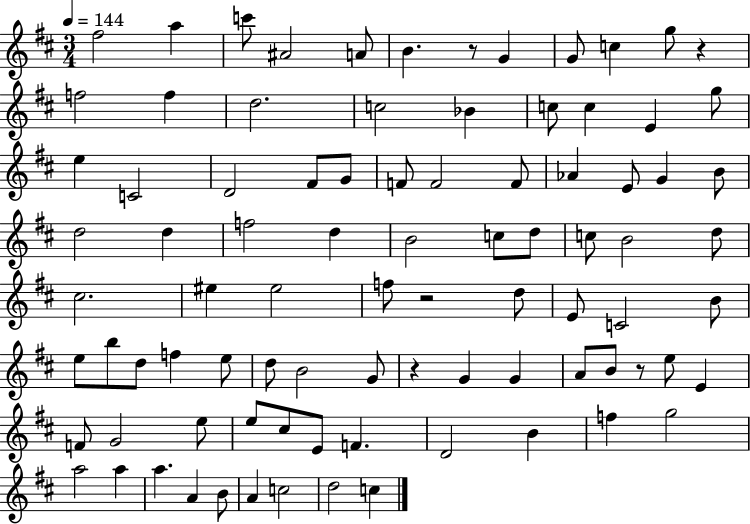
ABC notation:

X:1
T:
M:3/4
L:1/8
Q:1/4=144
K:D
f4 a2 | =c' ^A4 =A | B3 z G2 | G =c2 g z2 |
=f4 =f2 | d6 | =c4 _B2 | =c =c2 E2 g |
e2 =C4 | D4 F G | =F =F4 =F | _A2 E G2 B |
d4 d2 | =f4 d2 | B4 =c d | =c B4 d |
c6 | ^e2 ^e4 | =f z4 d | E =C4 B |
e b d =f2 e | d B4 G | z2 G2 G2 | A B z e E2 |
=F G4 e | e c E =F3 | D4 B2 | =f2 g4 |
a4 a2 | a3 A2 B | A2 =c4 | d4 =c2 |]